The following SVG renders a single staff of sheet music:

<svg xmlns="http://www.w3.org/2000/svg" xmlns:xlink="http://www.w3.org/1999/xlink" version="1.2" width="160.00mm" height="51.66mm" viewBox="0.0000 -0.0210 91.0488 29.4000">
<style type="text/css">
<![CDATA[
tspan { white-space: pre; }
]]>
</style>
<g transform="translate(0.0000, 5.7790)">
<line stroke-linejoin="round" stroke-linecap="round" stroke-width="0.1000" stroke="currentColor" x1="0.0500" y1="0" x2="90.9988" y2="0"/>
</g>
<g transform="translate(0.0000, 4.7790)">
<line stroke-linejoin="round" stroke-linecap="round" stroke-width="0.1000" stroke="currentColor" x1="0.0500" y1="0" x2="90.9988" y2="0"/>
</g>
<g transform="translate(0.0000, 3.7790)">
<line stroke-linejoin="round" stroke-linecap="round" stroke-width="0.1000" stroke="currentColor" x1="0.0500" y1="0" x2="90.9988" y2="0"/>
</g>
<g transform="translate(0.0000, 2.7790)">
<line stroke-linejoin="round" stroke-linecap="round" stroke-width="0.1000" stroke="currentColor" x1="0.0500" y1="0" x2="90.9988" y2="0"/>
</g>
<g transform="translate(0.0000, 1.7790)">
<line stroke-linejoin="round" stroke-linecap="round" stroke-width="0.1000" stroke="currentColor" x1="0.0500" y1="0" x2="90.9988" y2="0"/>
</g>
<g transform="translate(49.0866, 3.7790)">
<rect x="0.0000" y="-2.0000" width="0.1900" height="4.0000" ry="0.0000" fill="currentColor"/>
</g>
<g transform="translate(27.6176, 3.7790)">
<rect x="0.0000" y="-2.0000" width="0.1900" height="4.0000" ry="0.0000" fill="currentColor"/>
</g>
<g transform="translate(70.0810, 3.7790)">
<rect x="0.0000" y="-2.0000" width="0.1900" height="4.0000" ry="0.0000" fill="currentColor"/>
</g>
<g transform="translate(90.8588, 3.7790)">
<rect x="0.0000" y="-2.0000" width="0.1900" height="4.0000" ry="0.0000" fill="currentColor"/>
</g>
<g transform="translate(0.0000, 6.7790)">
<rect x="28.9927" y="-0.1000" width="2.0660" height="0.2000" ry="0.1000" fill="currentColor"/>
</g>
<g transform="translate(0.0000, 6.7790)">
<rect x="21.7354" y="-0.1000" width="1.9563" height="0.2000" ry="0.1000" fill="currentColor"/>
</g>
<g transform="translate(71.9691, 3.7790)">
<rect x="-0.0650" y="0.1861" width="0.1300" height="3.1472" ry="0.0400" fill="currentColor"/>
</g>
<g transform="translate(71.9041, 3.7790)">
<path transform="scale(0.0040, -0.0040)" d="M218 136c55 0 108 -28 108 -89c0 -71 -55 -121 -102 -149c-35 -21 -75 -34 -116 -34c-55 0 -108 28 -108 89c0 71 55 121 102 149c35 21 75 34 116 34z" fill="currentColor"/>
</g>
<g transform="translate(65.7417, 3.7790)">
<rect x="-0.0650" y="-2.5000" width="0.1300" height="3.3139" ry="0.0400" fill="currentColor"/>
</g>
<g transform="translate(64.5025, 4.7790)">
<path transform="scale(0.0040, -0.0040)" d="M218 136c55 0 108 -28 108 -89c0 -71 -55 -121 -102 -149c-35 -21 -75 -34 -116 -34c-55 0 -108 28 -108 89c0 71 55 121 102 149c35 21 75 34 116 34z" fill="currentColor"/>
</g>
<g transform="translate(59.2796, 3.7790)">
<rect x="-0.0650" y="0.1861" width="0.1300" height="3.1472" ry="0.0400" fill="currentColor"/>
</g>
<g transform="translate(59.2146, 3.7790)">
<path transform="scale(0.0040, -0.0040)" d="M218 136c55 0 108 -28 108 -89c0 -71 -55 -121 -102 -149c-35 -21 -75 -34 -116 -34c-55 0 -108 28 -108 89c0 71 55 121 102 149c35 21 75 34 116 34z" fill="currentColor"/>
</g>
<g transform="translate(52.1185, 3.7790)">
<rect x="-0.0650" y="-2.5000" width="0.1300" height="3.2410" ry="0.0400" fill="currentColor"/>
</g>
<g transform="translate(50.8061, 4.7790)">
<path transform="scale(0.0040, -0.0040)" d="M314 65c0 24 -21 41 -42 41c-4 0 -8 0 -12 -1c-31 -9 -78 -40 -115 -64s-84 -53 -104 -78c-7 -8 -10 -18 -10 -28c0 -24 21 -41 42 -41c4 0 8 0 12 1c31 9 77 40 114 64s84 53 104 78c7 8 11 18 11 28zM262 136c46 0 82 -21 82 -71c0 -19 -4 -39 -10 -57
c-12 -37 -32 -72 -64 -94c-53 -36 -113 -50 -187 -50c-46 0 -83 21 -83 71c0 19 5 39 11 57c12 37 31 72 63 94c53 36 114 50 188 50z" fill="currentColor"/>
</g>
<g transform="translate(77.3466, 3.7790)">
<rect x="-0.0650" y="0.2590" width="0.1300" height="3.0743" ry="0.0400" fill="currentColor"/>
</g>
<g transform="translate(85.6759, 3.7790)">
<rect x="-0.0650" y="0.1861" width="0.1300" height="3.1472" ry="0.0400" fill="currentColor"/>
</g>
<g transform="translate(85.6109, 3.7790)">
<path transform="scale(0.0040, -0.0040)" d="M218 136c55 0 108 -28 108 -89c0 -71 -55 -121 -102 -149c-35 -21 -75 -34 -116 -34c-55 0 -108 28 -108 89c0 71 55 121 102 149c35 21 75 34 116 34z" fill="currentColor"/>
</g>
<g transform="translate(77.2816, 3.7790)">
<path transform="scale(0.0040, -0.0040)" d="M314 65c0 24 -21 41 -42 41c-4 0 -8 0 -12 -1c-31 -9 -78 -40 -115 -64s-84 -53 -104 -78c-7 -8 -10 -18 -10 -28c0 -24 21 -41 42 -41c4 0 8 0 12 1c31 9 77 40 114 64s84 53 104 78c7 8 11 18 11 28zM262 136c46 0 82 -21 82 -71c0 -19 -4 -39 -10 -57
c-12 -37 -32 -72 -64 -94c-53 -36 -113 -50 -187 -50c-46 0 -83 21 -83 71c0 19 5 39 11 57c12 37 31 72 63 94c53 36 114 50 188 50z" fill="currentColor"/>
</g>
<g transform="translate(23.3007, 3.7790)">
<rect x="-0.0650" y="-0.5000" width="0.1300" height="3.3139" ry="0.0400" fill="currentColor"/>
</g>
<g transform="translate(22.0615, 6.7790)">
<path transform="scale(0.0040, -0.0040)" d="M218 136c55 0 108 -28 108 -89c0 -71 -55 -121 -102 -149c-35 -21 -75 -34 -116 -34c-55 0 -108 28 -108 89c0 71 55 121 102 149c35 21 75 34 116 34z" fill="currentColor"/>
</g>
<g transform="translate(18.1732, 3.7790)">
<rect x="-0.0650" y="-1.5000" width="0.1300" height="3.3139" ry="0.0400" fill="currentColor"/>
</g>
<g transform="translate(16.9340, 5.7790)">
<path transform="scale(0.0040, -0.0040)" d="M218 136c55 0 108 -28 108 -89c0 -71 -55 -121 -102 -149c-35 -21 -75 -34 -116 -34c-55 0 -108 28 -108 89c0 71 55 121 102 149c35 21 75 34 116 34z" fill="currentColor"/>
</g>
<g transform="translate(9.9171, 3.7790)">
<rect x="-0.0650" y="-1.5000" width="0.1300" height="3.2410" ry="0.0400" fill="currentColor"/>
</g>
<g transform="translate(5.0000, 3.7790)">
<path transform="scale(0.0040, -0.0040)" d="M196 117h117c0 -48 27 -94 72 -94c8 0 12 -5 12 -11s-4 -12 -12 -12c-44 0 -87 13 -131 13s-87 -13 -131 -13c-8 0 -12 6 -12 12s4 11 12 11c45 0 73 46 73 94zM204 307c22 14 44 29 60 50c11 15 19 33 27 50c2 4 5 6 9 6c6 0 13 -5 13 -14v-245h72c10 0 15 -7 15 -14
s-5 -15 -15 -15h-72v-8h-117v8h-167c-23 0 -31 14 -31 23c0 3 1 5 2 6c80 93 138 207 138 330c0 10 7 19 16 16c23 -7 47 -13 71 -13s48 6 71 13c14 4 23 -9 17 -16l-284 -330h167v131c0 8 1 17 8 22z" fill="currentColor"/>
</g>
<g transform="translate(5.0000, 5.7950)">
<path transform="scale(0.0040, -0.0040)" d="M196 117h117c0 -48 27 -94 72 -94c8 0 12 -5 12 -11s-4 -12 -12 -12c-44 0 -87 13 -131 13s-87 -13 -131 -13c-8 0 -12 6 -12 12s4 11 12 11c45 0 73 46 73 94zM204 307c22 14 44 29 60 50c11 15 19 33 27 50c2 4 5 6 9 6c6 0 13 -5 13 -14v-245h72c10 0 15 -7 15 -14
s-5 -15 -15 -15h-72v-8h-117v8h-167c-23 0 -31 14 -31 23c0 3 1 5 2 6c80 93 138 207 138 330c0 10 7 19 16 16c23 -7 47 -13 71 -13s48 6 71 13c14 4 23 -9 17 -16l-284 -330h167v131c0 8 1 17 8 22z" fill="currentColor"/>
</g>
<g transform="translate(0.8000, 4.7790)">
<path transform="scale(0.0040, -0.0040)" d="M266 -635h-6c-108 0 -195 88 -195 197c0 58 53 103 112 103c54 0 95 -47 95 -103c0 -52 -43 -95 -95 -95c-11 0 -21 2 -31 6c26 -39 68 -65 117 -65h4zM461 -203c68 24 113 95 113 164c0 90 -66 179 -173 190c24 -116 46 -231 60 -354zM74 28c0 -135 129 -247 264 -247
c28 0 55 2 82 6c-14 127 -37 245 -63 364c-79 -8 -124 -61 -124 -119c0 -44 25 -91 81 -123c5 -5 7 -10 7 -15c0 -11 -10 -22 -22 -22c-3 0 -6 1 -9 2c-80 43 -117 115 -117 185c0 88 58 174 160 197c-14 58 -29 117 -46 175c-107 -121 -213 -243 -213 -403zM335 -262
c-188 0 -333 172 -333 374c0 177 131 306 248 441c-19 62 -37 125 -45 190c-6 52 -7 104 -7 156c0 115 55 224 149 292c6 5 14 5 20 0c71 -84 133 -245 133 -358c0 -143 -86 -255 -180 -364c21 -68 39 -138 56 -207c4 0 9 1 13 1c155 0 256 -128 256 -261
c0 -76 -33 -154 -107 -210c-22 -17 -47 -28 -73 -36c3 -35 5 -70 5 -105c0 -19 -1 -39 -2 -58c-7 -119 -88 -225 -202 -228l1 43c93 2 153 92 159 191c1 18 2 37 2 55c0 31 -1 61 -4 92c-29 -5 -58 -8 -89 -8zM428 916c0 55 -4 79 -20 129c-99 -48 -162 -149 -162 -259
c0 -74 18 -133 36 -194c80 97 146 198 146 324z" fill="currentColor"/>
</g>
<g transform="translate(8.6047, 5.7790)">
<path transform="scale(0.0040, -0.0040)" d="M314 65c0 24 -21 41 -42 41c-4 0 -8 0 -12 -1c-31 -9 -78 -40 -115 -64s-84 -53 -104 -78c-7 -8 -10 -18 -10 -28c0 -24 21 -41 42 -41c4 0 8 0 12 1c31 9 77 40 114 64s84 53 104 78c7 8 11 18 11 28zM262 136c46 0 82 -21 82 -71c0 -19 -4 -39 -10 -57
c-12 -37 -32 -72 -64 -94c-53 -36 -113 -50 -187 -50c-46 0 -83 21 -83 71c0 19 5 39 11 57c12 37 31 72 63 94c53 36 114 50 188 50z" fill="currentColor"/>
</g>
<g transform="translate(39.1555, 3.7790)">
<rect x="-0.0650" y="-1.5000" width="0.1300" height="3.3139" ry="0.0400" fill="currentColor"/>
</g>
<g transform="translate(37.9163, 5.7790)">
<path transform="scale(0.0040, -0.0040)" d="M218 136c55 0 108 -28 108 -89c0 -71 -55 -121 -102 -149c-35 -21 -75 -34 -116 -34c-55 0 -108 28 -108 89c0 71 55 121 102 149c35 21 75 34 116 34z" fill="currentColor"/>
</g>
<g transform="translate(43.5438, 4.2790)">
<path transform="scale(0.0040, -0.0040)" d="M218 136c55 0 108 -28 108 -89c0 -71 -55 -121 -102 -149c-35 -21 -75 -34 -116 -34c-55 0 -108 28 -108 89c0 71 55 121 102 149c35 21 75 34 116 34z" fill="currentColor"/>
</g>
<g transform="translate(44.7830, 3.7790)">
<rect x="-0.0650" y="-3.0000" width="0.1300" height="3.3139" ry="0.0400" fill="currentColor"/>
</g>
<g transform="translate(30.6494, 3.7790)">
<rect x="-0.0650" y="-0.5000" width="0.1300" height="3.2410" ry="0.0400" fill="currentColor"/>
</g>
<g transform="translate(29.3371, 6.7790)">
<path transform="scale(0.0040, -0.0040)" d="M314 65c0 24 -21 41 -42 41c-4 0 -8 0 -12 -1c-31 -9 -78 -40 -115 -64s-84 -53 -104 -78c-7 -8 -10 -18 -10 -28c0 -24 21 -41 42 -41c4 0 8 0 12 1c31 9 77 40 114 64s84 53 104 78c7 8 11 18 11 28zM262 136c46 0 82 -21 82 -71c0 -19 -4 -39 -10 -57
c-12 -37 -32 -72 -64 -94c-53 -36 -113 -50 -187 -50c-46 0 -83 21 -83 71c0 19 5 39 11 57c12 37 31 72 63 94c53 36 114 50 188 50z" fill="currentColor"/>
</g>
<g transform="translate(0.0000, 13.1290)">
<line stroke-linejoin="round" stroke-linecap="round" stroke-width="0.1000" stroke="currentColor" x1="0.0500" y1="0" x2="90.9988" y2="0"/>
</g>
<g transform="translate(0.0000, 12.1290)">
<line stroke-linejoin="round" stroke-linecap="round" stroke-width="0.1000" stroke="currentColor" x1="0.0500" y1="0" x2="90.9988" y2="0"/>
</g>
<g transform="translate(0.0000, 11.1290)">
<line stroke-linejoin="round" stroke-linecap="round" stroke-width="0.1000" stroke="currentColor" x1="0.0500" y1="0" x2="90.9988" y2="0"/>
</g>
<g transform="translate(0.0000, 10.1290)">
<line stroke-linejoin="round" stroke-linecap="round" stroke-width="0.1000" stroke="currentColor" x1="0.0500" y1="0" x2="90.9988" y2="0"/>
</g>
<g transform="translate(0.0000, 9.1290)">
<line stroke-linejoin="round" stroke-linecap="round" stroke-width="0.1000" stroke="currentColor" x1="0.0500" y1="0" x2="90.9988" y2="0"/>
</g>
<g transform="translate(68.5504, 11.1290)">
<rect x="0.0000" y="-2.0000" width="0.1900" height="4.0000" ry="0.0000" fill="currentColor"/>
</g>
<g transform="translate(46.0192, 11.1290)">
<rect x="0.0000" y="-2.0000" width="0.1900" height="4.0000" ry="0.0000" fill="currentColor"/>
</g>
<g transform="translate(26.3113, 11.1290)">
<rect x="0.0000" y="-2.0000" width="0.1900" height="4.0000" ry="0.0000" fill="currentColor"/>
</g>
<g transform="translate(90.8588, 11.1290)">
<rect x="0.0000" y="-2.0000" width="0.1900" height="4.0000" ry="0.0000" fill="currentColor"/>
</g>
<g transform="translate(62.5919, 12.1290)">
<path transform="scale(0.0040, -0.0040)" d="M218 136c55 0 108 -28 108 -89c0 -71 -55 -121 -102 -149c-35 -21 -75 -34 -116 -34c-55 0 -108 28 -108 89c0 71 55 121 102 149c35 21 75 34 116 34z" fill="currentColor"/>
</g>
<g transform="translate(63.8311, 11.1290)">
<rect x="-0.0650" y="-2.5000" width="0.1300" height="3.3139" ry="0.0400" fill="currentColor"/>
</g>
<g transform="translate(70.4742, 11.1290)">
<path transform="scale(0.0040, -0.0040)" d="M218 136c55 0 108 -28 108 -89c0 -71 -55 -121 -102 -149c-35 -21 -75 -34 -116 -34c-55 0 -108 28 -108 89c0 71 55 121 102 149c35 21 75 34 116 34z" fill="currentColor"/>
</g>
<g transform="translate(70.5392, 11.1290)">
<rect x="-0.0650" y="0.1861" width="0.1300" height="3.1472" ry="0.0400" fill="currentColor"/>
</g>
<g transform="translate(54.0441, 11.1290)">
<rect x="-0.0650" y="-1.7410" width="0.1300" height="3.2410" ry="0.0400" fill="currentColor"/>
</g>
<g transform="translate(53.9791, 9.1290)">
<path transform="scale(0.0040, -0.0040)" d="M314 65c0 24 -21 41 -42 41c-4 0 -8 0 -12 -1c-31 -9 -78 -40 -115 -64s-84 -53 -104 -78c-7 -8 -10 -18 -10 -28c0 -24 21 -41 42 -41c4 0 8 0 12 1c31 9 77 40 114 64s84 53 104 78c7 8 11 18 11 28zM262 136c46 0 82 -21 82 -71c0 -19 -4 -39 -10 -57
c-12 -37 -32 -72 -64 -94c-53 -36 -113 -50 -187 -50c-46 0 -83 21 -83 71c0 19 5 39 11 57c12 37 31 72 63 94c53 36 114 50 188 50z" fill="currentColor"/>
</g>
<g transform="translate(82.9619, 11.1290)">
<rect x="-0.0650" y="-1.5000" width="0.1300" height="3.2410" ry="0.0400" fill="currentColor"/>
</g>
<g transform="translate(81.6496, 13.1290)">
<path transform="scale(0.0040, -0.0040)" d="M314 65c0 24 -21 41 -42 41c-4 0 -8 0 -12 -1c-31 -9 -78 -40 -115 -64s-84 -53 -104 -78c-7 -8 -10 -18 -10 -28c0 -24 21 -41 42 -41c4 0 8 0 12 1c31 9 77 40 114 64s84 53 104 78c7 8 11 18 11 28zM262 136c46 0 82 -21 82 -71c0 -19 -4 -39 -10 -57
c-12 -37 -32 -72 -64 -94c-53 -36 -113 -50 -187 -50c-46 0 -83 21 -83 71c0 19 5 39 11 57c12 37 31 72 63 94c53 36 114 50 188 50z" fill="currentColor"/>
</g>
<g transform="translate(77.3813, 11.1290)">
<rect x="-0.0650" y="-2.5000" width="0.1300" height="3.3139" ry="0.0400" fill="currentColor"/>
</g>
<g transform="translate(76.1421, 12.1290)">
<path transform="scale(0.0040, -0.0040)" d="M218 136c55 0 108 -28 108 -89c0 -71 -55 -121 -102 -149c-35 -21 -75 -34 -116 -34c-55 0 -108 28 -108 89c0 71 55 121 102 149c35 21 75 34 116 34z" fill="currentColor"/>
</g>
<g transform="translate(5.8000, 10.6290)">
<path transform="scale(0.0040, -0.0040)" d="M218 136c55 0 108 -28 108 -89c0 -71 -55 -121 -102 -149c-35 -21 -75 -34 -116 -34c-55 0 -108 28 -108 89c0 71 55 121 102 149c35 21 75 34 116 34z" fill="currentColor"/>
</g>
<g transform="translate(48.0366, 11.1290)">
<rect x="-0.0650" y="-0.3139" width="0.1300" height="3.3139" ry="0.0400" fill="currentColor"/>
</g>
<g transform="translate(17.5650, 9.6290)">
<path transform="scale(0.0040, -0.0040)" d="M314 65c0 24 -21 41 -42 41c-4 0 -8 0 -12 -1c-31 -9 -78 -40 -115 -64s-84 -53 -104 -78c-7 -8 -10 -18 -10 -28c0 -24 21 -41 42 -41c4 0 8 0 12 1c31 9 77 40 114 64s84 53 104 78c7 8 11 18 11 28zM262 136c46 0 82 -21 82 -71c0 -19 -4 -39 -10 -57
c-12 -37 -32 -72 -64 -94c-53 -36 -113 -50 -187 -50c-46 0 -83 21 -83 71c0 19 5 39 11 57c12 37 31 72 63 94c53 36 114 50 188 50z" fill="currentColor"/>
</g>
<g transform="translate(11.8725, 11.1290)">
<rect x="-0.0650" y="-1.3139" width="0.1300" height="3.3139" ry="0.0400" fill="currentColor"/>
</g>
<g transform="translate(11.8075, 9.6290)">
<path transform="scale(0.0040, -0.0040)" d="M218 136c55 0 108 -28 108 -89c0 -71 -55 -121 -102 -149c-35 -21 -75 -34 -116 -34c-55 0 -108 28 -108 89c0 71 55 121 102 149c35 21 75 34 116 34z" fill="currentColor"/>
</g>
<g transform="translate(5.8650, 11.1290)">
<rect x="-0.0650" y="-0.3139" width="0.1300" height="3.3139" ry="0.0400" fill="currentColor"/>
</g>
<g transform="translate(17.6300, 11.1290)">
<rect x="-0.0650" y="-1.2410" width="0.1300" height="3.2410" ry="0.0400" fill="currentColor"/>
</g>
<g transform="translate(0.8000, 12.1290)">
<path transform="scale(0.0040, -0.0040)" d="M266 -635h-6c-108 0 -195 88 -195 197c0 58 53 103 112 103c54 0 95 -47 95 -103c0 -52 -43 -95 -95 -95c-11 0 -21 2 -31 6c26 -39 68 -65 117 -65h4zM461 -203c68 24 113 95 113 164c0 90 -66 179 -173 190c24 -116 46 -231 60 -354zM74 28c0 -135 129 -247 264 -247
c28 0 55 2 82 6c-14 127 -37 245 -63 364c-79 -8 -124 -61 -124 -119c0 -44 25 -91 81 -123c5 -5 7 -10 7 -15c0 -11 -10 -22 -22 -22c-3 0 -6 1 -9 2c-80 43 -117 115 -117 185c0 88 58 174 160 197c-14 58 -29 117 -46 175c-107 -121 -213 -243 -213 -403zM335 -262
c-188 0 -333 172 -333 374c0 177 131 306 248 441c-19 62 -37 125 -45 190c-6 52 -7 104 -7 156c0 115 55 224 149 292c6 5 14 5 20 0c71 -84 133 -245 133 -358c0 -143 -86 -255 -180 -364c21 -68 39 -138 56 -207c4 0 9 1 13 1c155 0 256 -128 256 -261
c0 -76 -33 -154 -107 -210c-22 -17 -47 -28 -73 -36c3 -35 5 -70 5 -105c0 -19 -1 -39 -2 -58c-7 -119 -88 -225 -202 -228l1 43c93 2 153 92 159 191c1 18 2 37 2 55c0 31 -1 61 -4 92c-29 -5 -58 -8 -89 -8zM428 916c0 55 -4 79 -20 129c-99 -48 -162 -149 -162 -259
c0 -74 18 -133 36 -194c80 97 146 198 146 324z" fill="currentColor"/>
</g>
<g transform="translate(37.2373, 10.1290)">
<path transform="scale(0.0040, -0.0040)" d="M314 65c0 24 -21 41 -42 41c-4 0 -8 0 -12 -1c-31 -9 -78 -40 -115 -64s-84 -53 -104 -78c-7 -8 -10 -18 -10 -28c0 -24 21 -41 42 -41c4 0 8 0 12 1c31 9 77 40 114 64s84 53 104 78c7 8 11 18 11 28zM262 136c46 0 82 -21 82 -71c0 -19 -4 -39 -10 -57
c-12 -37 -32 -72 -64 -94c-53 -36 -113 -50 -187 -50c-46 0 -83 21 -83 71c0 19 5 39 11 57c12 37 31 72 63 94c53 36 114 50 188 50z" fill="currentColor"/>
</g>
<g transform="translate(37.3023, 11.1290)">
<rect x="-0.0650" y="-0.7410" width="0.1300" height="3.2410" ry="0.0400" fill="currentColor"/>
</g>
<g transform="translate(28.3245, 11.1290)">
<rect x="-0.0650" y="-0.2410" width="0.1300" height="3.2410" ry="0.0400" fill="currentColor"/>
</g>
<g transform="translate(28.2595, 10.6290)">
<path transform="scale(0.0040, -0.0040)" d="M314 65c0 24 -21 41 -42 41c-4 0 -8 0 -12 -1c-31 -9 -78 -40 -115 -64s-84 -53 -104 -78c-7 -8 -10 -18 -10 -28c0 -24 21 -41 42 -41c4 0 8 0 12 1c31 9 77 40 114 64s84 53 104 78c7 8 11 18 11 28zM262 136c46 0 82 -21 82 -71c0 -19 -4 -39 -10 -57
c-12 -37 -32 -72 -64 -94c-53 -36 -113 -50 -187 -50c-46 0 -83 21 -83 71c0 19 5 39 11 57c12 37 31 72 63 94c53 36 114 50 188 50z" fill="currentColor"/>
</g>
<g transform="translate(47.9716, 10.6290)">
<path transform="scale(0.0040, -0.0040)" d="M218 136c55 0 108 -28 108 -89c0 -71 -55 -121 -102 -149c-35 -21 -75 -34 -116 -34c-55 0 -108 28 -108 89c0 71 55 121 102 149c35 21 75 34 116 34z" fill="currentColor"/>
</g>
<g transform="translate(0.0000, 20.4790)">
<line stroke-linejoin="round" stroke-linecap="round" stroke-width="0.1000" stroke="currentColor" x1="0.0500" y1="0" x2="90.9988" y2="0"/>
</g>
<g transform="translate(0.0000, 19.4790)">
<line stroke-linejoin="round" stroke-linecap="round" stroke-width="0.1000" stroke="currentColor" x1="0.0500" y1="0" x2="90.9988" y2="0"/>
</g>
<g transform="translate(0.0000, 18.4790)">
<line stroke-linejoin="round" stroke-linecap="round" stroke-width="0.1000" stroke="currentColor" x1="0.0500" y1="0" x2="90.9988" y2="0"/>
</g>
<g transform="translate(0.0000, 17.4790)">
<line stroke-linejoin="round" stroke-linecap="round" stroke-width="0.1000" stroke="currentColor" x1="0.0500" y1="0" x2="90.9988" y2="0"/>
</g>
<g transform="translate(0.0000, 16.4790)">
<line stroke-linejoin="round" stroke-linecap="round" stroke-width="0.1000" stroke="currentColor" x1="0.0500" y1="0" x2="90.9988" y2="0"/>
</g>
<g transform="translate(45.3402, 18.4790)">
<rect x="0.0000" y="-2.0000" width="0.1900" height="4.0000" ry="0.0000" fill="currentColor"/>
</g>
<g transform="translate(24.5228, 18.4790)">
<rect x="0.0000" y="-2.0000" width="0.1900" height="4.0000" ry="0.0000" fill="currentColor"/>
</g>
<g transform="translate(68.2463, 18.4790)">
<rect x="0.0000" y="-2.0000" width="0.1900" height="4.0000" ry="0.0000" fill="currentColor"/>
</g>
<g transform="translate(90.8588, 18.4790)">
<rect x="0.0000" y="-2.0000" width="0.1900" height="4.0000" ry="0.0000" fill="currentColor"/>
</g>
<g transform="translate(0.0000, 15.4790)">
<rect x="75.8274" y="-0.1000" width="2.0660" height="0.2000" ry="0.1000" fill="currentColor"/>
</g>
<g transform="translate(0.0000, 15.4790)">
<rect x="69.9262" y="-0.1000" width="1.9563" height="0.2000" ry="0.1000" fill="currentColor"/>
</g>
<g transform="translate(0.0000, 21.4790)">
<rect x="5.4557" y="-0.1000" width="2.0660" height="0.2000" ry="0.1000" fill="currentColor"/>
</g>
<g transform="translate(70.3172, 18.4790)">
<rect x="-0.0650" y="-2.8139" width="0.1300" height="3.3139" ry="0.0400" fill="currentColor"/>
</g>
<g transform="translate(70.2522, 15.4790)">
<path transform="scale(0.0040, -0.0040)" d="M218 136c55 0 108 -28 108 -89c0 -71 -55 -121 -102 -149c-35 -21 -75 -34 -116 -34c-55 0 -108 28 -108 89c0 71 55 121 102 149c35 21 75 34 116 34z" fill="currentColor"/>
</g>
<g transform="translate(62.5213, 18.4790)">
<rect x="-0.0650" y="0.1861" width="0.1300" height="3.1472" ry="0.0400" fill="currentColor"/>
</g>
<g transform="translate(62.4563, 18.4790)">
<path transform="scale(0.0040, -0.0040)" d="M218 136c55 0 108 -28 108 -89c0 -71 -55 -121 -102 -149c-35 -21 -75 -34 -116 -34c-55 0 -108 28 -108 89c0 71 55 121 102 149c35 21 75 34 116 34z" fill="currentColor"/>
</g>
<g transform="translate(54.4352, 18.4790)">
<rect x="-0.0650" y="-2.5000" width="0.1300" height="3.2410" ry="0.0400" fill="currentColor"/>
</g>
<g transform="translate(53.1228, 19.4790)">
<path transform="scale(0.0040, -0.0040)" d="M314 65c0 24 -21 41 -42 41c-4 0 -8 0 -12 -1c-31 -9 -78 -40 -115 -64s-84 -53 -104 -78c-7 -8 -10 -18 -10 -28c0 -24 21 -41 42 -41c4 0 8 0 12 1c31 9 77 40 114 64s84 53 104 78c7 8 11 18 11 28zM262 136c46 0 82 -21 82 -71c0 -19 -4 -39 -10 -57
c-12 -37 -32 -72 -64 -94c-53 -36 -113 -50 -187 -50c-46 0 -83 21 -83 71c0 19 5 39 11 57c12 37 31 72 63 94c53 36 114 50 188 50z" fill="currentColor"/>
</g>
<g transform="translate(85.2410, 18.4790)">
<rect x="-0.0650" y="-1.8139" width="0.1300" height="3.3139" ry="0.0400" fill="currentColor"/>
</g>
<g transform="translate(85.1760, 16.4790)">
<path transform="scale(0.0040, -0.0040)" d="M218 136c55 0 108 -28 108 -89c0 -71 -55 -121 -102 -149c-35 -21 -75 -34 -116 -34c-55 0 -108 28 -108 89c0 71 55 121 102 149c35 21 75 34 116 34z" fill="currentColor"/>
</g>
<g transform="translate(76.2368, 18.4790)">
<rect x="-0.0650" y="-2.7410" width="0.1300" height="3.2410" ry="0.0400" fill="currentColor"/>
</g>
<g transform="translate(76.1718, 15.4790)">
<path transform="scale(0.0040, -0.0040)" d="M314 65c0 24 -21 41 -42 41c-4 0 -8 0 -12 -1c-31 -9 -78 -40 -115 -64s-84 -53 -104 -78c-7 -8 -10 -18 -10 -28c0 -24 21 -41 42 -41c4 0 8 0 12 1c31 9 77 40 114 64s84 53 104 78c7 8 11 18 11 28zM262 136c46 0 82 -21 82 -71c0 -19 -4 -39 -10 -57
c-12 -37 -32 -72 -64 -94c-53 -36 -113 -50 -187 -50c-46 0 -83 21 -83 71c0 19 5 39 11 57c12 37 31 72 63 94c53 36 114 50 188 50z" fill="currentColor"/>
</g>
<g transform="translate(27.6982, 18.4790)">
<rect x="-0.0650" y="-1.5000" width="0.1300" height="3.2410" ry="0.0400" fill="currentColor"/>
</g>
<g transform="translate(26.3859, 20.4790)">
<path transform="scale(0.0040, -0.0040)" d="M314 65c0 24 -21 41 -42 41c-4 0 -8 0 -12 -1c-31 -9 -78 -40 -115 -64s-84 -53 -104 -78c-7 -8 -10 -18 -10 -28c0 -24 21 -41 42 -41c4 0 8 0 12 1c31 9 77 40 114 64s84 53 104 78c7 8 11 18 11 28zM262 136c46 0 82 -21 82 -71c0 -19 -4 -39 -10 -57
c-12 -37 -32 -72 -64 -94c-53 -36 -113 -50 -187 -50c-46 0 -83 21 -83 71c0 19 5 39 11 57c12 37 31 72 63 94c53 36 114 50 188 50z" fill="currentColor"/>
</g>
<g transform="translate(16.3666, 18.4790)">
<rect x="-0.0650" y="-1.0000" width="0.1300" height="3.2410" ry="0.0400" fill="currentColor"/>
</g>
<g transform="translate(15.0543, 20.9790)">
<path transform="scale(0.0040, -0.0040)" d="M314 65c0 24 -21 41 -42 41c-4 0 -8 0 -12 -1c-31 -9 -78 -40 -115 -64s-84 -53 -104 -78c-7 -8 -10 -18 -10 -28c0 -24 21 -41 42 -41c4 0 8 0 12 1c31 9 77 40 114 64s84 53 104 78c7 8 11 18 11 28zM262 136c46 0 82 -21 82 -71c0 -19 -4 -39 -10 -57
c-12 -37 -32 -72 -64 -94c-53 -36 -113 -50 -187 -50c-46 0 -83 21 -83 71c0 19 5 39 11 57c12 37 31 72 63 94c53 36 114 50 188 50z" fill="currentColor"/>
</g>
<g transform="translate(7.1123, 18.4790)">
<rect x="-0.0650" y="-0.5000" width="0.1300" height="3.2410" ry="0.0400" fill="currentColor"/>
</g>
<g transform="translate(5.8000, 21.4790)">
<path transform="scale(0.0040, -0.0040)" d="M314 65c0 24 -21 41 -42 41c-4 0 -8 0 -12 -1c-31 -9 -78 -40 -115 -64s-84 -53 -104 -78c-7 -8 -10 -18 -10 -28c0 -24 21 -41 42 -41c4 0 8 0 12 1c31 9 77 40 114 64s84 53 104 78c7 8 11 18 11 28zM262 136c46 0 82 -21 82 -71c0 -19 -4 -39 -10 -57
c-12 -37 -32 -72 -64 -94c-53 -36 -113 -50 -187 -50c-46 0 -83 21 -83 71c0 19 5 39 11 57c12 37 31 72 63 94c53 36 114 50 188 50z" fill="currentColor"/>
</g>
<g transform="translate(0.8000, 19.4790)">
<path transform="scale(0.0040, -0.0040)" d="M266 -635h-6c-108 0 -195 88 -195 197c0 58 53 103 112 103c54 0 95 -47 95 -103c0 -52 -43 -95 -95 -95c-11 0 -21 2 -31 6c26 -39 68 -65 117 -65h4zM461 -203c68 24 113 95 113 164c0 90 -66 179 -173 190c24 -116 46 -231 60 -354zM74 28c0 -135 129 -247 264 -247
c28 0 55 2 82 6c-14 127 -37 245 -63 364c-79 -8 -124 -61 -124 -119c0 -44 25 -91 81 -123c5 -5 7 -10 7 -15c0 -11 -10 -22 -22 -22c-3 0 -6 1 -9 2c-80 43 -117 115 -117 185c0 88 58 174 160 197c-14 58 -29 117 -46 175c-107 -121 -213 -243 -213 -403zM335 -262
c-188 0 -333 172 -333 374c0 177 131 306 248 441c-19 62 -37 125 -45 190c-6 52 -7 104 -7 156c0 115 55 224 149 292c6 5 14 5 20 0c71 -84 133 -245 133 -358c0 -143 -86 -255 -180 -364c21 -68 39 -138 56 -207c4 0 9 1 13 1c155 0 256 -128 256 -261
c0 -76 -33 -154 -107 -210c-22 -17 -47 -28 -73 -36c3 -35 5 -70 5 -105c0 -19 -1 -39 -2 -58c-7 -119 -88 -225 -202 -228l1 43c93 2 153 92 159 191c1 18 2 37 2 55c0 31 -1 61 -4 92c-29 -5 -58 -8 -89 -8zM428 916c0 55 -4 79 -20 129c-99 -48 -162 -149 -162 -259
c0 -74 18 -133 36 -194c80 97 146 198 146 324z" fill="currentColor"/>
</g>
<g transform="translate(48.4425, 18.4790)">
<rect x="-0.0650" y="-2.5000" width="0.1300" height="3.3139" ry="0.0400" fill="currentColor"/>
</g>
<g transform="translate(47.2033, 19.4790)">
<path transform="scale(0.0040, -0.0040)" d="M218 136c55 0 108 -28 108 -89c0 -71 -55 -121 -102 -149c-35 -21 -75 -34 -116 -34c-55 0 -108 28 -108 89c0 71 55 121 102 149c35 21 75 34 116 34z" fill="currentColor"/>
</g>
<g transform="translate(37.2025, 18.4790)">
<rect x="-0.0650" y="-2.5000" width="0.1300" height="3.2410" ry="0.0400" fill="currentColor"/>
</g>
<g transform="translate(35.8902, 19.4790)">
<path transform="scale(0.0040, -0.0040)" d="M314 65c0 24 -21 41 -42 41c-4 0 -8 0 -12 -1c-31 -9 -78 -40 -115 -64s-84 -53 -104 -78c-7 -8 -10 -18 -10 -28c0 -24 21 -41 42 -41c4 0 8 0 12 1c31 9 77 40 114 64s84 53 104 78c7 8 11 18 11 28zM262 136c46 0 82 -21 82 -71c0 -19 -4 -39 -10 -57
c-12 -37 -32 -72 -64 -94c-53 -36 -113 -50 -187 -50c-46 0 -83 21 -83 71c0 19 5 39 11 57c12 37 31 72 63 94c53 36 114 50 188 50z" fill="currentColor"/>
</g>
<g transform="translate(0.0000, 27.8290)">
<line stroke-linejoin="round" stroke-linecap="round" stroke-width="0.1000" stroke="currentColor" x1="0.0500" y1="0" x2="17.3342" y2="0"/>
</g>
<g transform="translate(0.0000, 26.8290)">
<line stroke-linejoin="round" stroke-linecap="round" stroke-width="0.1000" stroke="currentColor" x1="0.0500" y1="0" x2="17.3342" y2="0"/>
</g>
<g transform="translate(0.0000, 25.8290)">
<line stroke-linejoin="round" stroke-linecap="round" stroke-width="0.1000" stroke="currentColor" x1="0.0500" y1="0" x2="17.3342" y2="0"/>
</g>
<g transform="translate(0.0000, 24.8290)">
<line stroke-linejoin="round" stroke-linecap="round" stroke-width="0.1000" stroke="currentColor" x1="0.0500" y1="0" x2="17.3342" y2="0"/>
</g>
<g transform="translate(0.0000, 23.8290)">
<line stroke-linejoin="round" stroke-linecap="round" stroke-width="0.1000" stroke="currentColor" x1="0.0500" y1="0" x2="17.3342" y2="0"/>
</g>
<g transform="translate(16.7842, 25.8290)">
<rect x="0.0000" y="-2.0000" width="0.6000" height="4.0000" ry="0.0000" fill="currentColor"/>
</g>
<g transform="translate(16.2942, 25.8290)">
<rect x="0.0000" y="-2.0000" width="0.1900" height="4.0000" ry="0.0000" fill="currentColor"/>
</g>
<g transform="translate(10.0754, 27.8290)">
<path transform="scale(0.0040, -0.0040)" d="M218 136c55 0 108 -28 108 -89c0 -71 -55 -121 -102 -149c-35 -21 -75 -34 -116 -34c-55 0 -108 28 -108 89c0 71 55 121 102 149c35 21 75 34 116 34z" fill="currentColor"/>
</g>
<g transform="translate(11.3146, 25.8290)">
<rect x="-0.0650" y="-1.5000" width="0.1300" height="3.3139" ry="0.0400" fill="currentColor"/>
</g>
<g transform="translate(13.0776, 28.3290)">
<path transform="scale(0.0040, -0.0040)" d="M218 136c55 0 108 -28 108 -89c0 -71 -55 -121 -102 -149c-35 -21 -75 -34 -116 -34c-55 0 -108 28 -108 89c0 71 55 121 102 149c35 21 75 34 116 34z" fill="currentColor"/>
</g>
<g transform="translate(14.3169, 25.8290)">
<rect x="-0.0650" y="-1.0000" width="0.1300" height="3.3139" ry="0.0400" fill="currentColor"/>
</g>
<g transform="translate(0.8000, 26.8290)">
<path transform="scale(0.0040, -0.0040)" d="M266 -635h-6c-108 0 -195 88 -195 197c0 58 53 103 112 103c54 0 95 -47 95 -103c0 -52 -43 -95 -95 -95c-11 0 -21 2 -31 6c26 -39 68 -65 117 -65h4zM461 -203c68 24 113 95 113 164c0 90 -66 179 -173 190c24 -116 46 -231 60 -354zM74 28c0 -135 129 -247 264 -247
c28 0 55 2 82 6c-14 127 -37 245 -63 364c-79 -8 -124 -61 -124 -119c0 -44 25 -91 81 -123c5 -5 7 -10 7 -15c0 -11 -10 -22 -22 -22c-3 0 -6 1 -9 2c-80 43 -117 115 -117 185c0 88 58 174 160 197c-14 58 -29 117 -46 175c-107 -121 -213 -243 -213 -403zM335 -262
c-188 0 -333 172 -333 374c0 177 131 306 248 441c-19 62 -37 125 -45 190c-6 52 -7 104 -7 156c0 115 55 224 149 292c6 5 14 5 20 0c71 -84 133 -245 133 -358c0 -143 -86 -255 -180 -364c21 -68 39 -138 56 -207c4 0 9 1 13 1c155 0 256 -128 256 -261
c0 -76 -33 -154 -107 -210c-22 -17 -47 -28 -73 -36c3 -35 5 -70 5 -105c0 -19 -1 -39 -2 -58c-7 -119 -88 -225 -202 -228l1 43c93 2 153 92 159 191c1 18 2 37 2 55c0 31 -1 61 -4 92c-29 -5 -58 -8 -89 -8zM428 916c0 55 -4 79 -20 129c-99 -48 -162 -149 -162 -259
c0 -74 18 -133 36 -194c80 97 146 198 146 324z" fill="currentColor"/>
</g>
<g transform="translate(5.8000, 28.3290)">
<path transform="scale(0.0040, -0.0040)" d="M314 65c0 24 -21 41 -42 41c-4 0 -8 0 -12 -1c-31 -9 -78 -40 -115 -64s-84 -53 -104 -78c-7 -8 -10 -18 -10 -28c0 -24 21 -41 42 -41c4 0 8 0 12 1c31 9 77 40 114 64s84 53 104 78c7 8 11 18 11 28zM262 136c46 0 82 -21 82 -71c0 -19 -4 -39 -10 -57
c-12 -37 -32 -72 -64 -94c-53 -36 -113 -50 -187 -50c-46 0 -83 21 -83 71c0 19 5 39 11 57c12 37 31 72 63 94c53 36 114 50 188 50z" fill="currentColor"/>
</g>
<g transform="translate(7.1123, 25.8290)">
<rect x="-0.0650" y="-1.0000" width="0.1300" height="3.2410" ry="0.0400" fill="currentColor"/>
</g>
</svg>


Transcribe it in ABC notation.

X:1
T:
M:4/4
L:1/8
K:C
E4 E2 C2 | C4 E2 A2 | G4 B2 G2 | B2 B4 B2 |
c2 e2 e4 | c4 d4 | c2 f4 G2 | B2 G2 E4 |
C4 D4 | E4 G4 | G2 G4 B2 | a2 a4 f2 |
D4 E2 D2 |]